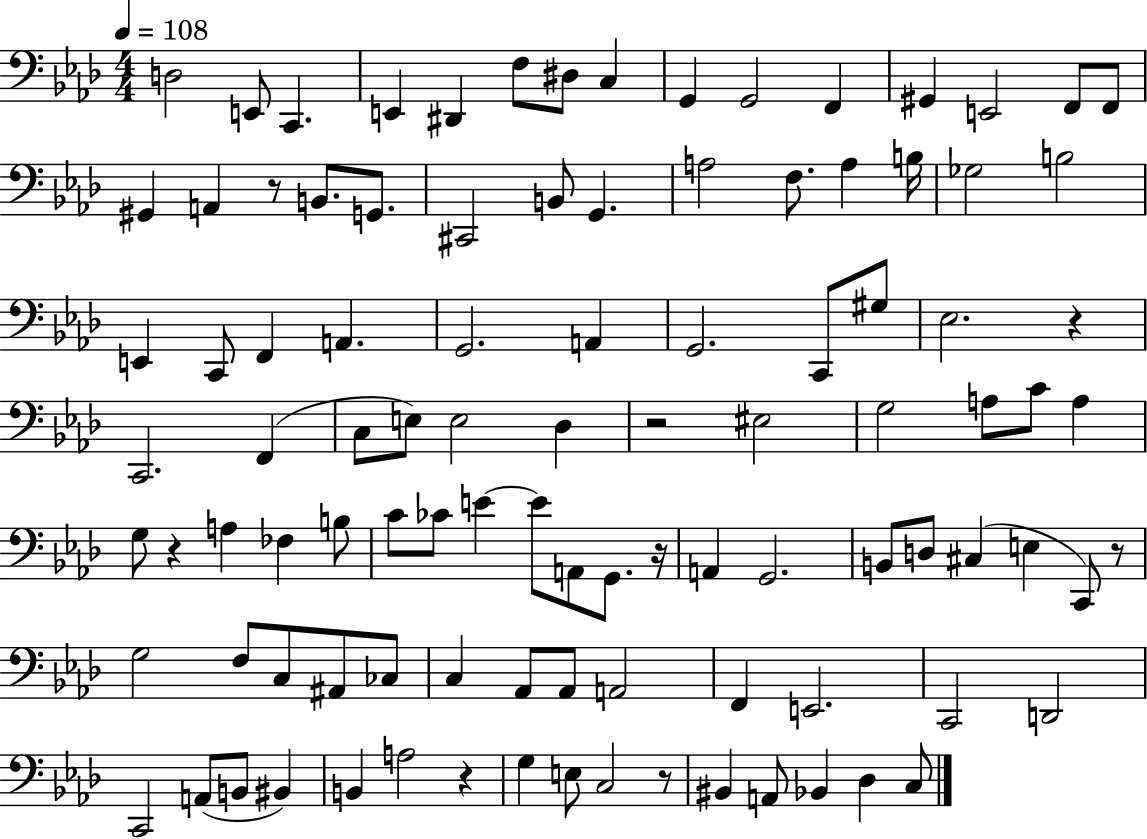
D3/h E2/e C2/q. E2/q D#2/q F3/e D#3/e C3/q G2/q G2/h F2/q G#2/q E2/h F2/e F2/e G#2/q A2/q R/e B2/e. G2/e. C#2/h B2/e G2/q. A3/h F3/e. A3/q B3/s Gb3/h B3/h E2/q C2/e F2/q A2/q. G2/h. A2/q G2/h. C2/e G#3/e Eb3/h. R/q C2/h. F2/q C3/e E3/e E3/h Db3/q R/h E#3/h G3/h A3/e C4/e A3/q G3/e R/q A3/q Fb3/q B3/e C4/e Cb4/e E4/q E4/e A2/e G2/e. R/s A2/q G2/h. B2/e D3/e C#3/q E3/q C2/e R/e G3/h F3/e C3/e A#2/e Cb3/e C3/q Ab2/e Ab2/e A2/h F2/q E2/h. C2/h D2/h C2/h A2/e B2/e B#2/q B2/q A3/h R/q G3/q E3/e C3/h R/e B#2/q A2/e Bb2/q Db3/q C3/e